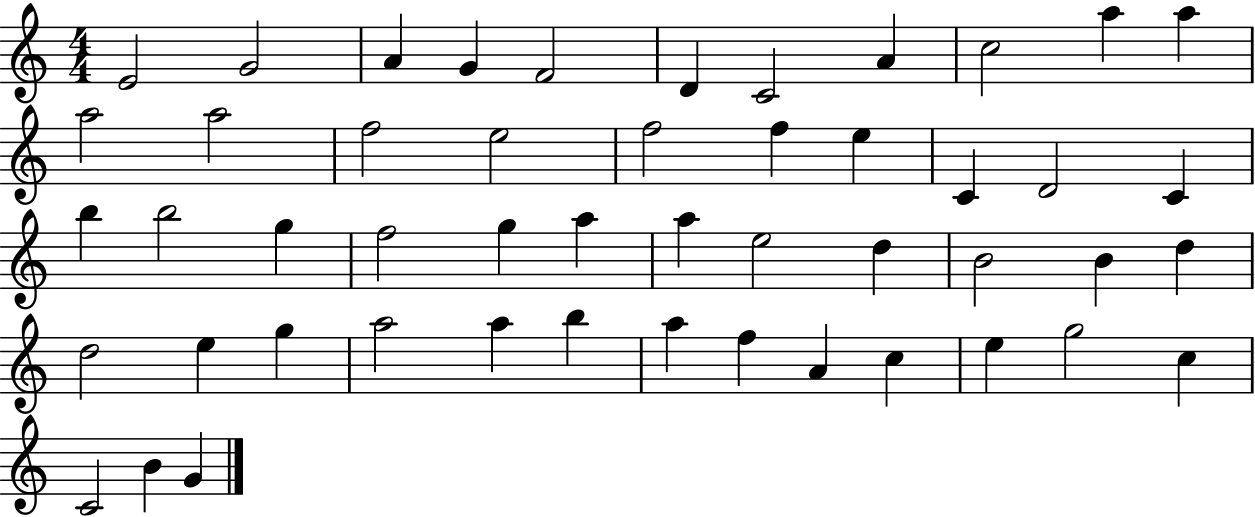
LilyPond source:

{
  \clef treble
  \numericTimeSignature
  \time 4/4
  \key c \major
  e'2 g'2 | a'4 g'4 f'2 | d'4 c'2 a'4 | c''2 a''4 a''4 | \break a''2 a''2 | f''2 e''2 | f''2 f''4 e''4 | c'4 d'2 c'4 | \break b''4 b''2 g''4 | f''2 g''4 a''4 | a''4 e''2 d''4 | b'2 b'4 d''4 | \break d''2 e''4 g''4 | a''2 a''4 b''4 | a''4 f''4 a'4 c''4 | e''4 g''2 c''4 | \break c'2 b'4 g'4 | \bar "|."
}